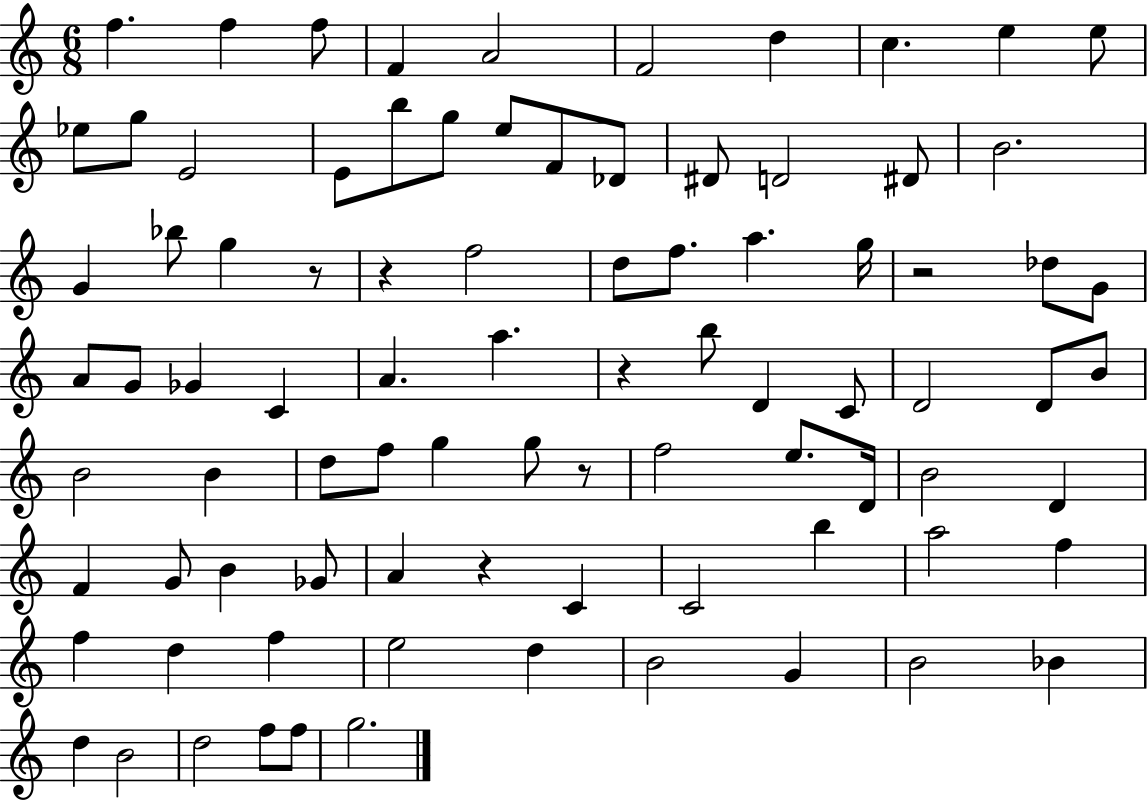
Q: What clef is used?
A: treble